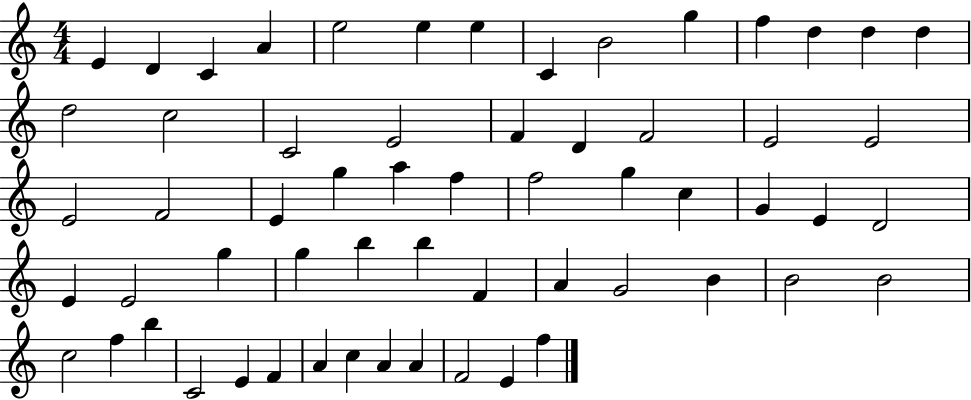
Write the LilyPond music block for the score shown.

{
  \clef treble
  \numericTimeSignature
  \time 4/4
  \key c \major
  e'4 d'4 c'4 a'4 | e''2 e''4 e''4 | c'4 b'2 g''4 | f''4 d''4 d''4 d''4 | \break d''2 c''2 | c'2 e'2 | f'4 d'4 f'2 | e'2 e'2 | \break e'2 f'2 | e'4 g''4 a''4 f''4 | f''2 g''4 c''4 | g'4 e'4 d'2 | \break e'4 e'2 g''4 | g''4 b''4 b''4 f'4 | a'4 g'2 b'4 | b'2 b'2 | \break c''2 f''4 b''4 | c'2 e'4 f'4 | a'4 c''4 a'4 a'4 | f'2 e'4 f''4 | \break \bar "|."
}